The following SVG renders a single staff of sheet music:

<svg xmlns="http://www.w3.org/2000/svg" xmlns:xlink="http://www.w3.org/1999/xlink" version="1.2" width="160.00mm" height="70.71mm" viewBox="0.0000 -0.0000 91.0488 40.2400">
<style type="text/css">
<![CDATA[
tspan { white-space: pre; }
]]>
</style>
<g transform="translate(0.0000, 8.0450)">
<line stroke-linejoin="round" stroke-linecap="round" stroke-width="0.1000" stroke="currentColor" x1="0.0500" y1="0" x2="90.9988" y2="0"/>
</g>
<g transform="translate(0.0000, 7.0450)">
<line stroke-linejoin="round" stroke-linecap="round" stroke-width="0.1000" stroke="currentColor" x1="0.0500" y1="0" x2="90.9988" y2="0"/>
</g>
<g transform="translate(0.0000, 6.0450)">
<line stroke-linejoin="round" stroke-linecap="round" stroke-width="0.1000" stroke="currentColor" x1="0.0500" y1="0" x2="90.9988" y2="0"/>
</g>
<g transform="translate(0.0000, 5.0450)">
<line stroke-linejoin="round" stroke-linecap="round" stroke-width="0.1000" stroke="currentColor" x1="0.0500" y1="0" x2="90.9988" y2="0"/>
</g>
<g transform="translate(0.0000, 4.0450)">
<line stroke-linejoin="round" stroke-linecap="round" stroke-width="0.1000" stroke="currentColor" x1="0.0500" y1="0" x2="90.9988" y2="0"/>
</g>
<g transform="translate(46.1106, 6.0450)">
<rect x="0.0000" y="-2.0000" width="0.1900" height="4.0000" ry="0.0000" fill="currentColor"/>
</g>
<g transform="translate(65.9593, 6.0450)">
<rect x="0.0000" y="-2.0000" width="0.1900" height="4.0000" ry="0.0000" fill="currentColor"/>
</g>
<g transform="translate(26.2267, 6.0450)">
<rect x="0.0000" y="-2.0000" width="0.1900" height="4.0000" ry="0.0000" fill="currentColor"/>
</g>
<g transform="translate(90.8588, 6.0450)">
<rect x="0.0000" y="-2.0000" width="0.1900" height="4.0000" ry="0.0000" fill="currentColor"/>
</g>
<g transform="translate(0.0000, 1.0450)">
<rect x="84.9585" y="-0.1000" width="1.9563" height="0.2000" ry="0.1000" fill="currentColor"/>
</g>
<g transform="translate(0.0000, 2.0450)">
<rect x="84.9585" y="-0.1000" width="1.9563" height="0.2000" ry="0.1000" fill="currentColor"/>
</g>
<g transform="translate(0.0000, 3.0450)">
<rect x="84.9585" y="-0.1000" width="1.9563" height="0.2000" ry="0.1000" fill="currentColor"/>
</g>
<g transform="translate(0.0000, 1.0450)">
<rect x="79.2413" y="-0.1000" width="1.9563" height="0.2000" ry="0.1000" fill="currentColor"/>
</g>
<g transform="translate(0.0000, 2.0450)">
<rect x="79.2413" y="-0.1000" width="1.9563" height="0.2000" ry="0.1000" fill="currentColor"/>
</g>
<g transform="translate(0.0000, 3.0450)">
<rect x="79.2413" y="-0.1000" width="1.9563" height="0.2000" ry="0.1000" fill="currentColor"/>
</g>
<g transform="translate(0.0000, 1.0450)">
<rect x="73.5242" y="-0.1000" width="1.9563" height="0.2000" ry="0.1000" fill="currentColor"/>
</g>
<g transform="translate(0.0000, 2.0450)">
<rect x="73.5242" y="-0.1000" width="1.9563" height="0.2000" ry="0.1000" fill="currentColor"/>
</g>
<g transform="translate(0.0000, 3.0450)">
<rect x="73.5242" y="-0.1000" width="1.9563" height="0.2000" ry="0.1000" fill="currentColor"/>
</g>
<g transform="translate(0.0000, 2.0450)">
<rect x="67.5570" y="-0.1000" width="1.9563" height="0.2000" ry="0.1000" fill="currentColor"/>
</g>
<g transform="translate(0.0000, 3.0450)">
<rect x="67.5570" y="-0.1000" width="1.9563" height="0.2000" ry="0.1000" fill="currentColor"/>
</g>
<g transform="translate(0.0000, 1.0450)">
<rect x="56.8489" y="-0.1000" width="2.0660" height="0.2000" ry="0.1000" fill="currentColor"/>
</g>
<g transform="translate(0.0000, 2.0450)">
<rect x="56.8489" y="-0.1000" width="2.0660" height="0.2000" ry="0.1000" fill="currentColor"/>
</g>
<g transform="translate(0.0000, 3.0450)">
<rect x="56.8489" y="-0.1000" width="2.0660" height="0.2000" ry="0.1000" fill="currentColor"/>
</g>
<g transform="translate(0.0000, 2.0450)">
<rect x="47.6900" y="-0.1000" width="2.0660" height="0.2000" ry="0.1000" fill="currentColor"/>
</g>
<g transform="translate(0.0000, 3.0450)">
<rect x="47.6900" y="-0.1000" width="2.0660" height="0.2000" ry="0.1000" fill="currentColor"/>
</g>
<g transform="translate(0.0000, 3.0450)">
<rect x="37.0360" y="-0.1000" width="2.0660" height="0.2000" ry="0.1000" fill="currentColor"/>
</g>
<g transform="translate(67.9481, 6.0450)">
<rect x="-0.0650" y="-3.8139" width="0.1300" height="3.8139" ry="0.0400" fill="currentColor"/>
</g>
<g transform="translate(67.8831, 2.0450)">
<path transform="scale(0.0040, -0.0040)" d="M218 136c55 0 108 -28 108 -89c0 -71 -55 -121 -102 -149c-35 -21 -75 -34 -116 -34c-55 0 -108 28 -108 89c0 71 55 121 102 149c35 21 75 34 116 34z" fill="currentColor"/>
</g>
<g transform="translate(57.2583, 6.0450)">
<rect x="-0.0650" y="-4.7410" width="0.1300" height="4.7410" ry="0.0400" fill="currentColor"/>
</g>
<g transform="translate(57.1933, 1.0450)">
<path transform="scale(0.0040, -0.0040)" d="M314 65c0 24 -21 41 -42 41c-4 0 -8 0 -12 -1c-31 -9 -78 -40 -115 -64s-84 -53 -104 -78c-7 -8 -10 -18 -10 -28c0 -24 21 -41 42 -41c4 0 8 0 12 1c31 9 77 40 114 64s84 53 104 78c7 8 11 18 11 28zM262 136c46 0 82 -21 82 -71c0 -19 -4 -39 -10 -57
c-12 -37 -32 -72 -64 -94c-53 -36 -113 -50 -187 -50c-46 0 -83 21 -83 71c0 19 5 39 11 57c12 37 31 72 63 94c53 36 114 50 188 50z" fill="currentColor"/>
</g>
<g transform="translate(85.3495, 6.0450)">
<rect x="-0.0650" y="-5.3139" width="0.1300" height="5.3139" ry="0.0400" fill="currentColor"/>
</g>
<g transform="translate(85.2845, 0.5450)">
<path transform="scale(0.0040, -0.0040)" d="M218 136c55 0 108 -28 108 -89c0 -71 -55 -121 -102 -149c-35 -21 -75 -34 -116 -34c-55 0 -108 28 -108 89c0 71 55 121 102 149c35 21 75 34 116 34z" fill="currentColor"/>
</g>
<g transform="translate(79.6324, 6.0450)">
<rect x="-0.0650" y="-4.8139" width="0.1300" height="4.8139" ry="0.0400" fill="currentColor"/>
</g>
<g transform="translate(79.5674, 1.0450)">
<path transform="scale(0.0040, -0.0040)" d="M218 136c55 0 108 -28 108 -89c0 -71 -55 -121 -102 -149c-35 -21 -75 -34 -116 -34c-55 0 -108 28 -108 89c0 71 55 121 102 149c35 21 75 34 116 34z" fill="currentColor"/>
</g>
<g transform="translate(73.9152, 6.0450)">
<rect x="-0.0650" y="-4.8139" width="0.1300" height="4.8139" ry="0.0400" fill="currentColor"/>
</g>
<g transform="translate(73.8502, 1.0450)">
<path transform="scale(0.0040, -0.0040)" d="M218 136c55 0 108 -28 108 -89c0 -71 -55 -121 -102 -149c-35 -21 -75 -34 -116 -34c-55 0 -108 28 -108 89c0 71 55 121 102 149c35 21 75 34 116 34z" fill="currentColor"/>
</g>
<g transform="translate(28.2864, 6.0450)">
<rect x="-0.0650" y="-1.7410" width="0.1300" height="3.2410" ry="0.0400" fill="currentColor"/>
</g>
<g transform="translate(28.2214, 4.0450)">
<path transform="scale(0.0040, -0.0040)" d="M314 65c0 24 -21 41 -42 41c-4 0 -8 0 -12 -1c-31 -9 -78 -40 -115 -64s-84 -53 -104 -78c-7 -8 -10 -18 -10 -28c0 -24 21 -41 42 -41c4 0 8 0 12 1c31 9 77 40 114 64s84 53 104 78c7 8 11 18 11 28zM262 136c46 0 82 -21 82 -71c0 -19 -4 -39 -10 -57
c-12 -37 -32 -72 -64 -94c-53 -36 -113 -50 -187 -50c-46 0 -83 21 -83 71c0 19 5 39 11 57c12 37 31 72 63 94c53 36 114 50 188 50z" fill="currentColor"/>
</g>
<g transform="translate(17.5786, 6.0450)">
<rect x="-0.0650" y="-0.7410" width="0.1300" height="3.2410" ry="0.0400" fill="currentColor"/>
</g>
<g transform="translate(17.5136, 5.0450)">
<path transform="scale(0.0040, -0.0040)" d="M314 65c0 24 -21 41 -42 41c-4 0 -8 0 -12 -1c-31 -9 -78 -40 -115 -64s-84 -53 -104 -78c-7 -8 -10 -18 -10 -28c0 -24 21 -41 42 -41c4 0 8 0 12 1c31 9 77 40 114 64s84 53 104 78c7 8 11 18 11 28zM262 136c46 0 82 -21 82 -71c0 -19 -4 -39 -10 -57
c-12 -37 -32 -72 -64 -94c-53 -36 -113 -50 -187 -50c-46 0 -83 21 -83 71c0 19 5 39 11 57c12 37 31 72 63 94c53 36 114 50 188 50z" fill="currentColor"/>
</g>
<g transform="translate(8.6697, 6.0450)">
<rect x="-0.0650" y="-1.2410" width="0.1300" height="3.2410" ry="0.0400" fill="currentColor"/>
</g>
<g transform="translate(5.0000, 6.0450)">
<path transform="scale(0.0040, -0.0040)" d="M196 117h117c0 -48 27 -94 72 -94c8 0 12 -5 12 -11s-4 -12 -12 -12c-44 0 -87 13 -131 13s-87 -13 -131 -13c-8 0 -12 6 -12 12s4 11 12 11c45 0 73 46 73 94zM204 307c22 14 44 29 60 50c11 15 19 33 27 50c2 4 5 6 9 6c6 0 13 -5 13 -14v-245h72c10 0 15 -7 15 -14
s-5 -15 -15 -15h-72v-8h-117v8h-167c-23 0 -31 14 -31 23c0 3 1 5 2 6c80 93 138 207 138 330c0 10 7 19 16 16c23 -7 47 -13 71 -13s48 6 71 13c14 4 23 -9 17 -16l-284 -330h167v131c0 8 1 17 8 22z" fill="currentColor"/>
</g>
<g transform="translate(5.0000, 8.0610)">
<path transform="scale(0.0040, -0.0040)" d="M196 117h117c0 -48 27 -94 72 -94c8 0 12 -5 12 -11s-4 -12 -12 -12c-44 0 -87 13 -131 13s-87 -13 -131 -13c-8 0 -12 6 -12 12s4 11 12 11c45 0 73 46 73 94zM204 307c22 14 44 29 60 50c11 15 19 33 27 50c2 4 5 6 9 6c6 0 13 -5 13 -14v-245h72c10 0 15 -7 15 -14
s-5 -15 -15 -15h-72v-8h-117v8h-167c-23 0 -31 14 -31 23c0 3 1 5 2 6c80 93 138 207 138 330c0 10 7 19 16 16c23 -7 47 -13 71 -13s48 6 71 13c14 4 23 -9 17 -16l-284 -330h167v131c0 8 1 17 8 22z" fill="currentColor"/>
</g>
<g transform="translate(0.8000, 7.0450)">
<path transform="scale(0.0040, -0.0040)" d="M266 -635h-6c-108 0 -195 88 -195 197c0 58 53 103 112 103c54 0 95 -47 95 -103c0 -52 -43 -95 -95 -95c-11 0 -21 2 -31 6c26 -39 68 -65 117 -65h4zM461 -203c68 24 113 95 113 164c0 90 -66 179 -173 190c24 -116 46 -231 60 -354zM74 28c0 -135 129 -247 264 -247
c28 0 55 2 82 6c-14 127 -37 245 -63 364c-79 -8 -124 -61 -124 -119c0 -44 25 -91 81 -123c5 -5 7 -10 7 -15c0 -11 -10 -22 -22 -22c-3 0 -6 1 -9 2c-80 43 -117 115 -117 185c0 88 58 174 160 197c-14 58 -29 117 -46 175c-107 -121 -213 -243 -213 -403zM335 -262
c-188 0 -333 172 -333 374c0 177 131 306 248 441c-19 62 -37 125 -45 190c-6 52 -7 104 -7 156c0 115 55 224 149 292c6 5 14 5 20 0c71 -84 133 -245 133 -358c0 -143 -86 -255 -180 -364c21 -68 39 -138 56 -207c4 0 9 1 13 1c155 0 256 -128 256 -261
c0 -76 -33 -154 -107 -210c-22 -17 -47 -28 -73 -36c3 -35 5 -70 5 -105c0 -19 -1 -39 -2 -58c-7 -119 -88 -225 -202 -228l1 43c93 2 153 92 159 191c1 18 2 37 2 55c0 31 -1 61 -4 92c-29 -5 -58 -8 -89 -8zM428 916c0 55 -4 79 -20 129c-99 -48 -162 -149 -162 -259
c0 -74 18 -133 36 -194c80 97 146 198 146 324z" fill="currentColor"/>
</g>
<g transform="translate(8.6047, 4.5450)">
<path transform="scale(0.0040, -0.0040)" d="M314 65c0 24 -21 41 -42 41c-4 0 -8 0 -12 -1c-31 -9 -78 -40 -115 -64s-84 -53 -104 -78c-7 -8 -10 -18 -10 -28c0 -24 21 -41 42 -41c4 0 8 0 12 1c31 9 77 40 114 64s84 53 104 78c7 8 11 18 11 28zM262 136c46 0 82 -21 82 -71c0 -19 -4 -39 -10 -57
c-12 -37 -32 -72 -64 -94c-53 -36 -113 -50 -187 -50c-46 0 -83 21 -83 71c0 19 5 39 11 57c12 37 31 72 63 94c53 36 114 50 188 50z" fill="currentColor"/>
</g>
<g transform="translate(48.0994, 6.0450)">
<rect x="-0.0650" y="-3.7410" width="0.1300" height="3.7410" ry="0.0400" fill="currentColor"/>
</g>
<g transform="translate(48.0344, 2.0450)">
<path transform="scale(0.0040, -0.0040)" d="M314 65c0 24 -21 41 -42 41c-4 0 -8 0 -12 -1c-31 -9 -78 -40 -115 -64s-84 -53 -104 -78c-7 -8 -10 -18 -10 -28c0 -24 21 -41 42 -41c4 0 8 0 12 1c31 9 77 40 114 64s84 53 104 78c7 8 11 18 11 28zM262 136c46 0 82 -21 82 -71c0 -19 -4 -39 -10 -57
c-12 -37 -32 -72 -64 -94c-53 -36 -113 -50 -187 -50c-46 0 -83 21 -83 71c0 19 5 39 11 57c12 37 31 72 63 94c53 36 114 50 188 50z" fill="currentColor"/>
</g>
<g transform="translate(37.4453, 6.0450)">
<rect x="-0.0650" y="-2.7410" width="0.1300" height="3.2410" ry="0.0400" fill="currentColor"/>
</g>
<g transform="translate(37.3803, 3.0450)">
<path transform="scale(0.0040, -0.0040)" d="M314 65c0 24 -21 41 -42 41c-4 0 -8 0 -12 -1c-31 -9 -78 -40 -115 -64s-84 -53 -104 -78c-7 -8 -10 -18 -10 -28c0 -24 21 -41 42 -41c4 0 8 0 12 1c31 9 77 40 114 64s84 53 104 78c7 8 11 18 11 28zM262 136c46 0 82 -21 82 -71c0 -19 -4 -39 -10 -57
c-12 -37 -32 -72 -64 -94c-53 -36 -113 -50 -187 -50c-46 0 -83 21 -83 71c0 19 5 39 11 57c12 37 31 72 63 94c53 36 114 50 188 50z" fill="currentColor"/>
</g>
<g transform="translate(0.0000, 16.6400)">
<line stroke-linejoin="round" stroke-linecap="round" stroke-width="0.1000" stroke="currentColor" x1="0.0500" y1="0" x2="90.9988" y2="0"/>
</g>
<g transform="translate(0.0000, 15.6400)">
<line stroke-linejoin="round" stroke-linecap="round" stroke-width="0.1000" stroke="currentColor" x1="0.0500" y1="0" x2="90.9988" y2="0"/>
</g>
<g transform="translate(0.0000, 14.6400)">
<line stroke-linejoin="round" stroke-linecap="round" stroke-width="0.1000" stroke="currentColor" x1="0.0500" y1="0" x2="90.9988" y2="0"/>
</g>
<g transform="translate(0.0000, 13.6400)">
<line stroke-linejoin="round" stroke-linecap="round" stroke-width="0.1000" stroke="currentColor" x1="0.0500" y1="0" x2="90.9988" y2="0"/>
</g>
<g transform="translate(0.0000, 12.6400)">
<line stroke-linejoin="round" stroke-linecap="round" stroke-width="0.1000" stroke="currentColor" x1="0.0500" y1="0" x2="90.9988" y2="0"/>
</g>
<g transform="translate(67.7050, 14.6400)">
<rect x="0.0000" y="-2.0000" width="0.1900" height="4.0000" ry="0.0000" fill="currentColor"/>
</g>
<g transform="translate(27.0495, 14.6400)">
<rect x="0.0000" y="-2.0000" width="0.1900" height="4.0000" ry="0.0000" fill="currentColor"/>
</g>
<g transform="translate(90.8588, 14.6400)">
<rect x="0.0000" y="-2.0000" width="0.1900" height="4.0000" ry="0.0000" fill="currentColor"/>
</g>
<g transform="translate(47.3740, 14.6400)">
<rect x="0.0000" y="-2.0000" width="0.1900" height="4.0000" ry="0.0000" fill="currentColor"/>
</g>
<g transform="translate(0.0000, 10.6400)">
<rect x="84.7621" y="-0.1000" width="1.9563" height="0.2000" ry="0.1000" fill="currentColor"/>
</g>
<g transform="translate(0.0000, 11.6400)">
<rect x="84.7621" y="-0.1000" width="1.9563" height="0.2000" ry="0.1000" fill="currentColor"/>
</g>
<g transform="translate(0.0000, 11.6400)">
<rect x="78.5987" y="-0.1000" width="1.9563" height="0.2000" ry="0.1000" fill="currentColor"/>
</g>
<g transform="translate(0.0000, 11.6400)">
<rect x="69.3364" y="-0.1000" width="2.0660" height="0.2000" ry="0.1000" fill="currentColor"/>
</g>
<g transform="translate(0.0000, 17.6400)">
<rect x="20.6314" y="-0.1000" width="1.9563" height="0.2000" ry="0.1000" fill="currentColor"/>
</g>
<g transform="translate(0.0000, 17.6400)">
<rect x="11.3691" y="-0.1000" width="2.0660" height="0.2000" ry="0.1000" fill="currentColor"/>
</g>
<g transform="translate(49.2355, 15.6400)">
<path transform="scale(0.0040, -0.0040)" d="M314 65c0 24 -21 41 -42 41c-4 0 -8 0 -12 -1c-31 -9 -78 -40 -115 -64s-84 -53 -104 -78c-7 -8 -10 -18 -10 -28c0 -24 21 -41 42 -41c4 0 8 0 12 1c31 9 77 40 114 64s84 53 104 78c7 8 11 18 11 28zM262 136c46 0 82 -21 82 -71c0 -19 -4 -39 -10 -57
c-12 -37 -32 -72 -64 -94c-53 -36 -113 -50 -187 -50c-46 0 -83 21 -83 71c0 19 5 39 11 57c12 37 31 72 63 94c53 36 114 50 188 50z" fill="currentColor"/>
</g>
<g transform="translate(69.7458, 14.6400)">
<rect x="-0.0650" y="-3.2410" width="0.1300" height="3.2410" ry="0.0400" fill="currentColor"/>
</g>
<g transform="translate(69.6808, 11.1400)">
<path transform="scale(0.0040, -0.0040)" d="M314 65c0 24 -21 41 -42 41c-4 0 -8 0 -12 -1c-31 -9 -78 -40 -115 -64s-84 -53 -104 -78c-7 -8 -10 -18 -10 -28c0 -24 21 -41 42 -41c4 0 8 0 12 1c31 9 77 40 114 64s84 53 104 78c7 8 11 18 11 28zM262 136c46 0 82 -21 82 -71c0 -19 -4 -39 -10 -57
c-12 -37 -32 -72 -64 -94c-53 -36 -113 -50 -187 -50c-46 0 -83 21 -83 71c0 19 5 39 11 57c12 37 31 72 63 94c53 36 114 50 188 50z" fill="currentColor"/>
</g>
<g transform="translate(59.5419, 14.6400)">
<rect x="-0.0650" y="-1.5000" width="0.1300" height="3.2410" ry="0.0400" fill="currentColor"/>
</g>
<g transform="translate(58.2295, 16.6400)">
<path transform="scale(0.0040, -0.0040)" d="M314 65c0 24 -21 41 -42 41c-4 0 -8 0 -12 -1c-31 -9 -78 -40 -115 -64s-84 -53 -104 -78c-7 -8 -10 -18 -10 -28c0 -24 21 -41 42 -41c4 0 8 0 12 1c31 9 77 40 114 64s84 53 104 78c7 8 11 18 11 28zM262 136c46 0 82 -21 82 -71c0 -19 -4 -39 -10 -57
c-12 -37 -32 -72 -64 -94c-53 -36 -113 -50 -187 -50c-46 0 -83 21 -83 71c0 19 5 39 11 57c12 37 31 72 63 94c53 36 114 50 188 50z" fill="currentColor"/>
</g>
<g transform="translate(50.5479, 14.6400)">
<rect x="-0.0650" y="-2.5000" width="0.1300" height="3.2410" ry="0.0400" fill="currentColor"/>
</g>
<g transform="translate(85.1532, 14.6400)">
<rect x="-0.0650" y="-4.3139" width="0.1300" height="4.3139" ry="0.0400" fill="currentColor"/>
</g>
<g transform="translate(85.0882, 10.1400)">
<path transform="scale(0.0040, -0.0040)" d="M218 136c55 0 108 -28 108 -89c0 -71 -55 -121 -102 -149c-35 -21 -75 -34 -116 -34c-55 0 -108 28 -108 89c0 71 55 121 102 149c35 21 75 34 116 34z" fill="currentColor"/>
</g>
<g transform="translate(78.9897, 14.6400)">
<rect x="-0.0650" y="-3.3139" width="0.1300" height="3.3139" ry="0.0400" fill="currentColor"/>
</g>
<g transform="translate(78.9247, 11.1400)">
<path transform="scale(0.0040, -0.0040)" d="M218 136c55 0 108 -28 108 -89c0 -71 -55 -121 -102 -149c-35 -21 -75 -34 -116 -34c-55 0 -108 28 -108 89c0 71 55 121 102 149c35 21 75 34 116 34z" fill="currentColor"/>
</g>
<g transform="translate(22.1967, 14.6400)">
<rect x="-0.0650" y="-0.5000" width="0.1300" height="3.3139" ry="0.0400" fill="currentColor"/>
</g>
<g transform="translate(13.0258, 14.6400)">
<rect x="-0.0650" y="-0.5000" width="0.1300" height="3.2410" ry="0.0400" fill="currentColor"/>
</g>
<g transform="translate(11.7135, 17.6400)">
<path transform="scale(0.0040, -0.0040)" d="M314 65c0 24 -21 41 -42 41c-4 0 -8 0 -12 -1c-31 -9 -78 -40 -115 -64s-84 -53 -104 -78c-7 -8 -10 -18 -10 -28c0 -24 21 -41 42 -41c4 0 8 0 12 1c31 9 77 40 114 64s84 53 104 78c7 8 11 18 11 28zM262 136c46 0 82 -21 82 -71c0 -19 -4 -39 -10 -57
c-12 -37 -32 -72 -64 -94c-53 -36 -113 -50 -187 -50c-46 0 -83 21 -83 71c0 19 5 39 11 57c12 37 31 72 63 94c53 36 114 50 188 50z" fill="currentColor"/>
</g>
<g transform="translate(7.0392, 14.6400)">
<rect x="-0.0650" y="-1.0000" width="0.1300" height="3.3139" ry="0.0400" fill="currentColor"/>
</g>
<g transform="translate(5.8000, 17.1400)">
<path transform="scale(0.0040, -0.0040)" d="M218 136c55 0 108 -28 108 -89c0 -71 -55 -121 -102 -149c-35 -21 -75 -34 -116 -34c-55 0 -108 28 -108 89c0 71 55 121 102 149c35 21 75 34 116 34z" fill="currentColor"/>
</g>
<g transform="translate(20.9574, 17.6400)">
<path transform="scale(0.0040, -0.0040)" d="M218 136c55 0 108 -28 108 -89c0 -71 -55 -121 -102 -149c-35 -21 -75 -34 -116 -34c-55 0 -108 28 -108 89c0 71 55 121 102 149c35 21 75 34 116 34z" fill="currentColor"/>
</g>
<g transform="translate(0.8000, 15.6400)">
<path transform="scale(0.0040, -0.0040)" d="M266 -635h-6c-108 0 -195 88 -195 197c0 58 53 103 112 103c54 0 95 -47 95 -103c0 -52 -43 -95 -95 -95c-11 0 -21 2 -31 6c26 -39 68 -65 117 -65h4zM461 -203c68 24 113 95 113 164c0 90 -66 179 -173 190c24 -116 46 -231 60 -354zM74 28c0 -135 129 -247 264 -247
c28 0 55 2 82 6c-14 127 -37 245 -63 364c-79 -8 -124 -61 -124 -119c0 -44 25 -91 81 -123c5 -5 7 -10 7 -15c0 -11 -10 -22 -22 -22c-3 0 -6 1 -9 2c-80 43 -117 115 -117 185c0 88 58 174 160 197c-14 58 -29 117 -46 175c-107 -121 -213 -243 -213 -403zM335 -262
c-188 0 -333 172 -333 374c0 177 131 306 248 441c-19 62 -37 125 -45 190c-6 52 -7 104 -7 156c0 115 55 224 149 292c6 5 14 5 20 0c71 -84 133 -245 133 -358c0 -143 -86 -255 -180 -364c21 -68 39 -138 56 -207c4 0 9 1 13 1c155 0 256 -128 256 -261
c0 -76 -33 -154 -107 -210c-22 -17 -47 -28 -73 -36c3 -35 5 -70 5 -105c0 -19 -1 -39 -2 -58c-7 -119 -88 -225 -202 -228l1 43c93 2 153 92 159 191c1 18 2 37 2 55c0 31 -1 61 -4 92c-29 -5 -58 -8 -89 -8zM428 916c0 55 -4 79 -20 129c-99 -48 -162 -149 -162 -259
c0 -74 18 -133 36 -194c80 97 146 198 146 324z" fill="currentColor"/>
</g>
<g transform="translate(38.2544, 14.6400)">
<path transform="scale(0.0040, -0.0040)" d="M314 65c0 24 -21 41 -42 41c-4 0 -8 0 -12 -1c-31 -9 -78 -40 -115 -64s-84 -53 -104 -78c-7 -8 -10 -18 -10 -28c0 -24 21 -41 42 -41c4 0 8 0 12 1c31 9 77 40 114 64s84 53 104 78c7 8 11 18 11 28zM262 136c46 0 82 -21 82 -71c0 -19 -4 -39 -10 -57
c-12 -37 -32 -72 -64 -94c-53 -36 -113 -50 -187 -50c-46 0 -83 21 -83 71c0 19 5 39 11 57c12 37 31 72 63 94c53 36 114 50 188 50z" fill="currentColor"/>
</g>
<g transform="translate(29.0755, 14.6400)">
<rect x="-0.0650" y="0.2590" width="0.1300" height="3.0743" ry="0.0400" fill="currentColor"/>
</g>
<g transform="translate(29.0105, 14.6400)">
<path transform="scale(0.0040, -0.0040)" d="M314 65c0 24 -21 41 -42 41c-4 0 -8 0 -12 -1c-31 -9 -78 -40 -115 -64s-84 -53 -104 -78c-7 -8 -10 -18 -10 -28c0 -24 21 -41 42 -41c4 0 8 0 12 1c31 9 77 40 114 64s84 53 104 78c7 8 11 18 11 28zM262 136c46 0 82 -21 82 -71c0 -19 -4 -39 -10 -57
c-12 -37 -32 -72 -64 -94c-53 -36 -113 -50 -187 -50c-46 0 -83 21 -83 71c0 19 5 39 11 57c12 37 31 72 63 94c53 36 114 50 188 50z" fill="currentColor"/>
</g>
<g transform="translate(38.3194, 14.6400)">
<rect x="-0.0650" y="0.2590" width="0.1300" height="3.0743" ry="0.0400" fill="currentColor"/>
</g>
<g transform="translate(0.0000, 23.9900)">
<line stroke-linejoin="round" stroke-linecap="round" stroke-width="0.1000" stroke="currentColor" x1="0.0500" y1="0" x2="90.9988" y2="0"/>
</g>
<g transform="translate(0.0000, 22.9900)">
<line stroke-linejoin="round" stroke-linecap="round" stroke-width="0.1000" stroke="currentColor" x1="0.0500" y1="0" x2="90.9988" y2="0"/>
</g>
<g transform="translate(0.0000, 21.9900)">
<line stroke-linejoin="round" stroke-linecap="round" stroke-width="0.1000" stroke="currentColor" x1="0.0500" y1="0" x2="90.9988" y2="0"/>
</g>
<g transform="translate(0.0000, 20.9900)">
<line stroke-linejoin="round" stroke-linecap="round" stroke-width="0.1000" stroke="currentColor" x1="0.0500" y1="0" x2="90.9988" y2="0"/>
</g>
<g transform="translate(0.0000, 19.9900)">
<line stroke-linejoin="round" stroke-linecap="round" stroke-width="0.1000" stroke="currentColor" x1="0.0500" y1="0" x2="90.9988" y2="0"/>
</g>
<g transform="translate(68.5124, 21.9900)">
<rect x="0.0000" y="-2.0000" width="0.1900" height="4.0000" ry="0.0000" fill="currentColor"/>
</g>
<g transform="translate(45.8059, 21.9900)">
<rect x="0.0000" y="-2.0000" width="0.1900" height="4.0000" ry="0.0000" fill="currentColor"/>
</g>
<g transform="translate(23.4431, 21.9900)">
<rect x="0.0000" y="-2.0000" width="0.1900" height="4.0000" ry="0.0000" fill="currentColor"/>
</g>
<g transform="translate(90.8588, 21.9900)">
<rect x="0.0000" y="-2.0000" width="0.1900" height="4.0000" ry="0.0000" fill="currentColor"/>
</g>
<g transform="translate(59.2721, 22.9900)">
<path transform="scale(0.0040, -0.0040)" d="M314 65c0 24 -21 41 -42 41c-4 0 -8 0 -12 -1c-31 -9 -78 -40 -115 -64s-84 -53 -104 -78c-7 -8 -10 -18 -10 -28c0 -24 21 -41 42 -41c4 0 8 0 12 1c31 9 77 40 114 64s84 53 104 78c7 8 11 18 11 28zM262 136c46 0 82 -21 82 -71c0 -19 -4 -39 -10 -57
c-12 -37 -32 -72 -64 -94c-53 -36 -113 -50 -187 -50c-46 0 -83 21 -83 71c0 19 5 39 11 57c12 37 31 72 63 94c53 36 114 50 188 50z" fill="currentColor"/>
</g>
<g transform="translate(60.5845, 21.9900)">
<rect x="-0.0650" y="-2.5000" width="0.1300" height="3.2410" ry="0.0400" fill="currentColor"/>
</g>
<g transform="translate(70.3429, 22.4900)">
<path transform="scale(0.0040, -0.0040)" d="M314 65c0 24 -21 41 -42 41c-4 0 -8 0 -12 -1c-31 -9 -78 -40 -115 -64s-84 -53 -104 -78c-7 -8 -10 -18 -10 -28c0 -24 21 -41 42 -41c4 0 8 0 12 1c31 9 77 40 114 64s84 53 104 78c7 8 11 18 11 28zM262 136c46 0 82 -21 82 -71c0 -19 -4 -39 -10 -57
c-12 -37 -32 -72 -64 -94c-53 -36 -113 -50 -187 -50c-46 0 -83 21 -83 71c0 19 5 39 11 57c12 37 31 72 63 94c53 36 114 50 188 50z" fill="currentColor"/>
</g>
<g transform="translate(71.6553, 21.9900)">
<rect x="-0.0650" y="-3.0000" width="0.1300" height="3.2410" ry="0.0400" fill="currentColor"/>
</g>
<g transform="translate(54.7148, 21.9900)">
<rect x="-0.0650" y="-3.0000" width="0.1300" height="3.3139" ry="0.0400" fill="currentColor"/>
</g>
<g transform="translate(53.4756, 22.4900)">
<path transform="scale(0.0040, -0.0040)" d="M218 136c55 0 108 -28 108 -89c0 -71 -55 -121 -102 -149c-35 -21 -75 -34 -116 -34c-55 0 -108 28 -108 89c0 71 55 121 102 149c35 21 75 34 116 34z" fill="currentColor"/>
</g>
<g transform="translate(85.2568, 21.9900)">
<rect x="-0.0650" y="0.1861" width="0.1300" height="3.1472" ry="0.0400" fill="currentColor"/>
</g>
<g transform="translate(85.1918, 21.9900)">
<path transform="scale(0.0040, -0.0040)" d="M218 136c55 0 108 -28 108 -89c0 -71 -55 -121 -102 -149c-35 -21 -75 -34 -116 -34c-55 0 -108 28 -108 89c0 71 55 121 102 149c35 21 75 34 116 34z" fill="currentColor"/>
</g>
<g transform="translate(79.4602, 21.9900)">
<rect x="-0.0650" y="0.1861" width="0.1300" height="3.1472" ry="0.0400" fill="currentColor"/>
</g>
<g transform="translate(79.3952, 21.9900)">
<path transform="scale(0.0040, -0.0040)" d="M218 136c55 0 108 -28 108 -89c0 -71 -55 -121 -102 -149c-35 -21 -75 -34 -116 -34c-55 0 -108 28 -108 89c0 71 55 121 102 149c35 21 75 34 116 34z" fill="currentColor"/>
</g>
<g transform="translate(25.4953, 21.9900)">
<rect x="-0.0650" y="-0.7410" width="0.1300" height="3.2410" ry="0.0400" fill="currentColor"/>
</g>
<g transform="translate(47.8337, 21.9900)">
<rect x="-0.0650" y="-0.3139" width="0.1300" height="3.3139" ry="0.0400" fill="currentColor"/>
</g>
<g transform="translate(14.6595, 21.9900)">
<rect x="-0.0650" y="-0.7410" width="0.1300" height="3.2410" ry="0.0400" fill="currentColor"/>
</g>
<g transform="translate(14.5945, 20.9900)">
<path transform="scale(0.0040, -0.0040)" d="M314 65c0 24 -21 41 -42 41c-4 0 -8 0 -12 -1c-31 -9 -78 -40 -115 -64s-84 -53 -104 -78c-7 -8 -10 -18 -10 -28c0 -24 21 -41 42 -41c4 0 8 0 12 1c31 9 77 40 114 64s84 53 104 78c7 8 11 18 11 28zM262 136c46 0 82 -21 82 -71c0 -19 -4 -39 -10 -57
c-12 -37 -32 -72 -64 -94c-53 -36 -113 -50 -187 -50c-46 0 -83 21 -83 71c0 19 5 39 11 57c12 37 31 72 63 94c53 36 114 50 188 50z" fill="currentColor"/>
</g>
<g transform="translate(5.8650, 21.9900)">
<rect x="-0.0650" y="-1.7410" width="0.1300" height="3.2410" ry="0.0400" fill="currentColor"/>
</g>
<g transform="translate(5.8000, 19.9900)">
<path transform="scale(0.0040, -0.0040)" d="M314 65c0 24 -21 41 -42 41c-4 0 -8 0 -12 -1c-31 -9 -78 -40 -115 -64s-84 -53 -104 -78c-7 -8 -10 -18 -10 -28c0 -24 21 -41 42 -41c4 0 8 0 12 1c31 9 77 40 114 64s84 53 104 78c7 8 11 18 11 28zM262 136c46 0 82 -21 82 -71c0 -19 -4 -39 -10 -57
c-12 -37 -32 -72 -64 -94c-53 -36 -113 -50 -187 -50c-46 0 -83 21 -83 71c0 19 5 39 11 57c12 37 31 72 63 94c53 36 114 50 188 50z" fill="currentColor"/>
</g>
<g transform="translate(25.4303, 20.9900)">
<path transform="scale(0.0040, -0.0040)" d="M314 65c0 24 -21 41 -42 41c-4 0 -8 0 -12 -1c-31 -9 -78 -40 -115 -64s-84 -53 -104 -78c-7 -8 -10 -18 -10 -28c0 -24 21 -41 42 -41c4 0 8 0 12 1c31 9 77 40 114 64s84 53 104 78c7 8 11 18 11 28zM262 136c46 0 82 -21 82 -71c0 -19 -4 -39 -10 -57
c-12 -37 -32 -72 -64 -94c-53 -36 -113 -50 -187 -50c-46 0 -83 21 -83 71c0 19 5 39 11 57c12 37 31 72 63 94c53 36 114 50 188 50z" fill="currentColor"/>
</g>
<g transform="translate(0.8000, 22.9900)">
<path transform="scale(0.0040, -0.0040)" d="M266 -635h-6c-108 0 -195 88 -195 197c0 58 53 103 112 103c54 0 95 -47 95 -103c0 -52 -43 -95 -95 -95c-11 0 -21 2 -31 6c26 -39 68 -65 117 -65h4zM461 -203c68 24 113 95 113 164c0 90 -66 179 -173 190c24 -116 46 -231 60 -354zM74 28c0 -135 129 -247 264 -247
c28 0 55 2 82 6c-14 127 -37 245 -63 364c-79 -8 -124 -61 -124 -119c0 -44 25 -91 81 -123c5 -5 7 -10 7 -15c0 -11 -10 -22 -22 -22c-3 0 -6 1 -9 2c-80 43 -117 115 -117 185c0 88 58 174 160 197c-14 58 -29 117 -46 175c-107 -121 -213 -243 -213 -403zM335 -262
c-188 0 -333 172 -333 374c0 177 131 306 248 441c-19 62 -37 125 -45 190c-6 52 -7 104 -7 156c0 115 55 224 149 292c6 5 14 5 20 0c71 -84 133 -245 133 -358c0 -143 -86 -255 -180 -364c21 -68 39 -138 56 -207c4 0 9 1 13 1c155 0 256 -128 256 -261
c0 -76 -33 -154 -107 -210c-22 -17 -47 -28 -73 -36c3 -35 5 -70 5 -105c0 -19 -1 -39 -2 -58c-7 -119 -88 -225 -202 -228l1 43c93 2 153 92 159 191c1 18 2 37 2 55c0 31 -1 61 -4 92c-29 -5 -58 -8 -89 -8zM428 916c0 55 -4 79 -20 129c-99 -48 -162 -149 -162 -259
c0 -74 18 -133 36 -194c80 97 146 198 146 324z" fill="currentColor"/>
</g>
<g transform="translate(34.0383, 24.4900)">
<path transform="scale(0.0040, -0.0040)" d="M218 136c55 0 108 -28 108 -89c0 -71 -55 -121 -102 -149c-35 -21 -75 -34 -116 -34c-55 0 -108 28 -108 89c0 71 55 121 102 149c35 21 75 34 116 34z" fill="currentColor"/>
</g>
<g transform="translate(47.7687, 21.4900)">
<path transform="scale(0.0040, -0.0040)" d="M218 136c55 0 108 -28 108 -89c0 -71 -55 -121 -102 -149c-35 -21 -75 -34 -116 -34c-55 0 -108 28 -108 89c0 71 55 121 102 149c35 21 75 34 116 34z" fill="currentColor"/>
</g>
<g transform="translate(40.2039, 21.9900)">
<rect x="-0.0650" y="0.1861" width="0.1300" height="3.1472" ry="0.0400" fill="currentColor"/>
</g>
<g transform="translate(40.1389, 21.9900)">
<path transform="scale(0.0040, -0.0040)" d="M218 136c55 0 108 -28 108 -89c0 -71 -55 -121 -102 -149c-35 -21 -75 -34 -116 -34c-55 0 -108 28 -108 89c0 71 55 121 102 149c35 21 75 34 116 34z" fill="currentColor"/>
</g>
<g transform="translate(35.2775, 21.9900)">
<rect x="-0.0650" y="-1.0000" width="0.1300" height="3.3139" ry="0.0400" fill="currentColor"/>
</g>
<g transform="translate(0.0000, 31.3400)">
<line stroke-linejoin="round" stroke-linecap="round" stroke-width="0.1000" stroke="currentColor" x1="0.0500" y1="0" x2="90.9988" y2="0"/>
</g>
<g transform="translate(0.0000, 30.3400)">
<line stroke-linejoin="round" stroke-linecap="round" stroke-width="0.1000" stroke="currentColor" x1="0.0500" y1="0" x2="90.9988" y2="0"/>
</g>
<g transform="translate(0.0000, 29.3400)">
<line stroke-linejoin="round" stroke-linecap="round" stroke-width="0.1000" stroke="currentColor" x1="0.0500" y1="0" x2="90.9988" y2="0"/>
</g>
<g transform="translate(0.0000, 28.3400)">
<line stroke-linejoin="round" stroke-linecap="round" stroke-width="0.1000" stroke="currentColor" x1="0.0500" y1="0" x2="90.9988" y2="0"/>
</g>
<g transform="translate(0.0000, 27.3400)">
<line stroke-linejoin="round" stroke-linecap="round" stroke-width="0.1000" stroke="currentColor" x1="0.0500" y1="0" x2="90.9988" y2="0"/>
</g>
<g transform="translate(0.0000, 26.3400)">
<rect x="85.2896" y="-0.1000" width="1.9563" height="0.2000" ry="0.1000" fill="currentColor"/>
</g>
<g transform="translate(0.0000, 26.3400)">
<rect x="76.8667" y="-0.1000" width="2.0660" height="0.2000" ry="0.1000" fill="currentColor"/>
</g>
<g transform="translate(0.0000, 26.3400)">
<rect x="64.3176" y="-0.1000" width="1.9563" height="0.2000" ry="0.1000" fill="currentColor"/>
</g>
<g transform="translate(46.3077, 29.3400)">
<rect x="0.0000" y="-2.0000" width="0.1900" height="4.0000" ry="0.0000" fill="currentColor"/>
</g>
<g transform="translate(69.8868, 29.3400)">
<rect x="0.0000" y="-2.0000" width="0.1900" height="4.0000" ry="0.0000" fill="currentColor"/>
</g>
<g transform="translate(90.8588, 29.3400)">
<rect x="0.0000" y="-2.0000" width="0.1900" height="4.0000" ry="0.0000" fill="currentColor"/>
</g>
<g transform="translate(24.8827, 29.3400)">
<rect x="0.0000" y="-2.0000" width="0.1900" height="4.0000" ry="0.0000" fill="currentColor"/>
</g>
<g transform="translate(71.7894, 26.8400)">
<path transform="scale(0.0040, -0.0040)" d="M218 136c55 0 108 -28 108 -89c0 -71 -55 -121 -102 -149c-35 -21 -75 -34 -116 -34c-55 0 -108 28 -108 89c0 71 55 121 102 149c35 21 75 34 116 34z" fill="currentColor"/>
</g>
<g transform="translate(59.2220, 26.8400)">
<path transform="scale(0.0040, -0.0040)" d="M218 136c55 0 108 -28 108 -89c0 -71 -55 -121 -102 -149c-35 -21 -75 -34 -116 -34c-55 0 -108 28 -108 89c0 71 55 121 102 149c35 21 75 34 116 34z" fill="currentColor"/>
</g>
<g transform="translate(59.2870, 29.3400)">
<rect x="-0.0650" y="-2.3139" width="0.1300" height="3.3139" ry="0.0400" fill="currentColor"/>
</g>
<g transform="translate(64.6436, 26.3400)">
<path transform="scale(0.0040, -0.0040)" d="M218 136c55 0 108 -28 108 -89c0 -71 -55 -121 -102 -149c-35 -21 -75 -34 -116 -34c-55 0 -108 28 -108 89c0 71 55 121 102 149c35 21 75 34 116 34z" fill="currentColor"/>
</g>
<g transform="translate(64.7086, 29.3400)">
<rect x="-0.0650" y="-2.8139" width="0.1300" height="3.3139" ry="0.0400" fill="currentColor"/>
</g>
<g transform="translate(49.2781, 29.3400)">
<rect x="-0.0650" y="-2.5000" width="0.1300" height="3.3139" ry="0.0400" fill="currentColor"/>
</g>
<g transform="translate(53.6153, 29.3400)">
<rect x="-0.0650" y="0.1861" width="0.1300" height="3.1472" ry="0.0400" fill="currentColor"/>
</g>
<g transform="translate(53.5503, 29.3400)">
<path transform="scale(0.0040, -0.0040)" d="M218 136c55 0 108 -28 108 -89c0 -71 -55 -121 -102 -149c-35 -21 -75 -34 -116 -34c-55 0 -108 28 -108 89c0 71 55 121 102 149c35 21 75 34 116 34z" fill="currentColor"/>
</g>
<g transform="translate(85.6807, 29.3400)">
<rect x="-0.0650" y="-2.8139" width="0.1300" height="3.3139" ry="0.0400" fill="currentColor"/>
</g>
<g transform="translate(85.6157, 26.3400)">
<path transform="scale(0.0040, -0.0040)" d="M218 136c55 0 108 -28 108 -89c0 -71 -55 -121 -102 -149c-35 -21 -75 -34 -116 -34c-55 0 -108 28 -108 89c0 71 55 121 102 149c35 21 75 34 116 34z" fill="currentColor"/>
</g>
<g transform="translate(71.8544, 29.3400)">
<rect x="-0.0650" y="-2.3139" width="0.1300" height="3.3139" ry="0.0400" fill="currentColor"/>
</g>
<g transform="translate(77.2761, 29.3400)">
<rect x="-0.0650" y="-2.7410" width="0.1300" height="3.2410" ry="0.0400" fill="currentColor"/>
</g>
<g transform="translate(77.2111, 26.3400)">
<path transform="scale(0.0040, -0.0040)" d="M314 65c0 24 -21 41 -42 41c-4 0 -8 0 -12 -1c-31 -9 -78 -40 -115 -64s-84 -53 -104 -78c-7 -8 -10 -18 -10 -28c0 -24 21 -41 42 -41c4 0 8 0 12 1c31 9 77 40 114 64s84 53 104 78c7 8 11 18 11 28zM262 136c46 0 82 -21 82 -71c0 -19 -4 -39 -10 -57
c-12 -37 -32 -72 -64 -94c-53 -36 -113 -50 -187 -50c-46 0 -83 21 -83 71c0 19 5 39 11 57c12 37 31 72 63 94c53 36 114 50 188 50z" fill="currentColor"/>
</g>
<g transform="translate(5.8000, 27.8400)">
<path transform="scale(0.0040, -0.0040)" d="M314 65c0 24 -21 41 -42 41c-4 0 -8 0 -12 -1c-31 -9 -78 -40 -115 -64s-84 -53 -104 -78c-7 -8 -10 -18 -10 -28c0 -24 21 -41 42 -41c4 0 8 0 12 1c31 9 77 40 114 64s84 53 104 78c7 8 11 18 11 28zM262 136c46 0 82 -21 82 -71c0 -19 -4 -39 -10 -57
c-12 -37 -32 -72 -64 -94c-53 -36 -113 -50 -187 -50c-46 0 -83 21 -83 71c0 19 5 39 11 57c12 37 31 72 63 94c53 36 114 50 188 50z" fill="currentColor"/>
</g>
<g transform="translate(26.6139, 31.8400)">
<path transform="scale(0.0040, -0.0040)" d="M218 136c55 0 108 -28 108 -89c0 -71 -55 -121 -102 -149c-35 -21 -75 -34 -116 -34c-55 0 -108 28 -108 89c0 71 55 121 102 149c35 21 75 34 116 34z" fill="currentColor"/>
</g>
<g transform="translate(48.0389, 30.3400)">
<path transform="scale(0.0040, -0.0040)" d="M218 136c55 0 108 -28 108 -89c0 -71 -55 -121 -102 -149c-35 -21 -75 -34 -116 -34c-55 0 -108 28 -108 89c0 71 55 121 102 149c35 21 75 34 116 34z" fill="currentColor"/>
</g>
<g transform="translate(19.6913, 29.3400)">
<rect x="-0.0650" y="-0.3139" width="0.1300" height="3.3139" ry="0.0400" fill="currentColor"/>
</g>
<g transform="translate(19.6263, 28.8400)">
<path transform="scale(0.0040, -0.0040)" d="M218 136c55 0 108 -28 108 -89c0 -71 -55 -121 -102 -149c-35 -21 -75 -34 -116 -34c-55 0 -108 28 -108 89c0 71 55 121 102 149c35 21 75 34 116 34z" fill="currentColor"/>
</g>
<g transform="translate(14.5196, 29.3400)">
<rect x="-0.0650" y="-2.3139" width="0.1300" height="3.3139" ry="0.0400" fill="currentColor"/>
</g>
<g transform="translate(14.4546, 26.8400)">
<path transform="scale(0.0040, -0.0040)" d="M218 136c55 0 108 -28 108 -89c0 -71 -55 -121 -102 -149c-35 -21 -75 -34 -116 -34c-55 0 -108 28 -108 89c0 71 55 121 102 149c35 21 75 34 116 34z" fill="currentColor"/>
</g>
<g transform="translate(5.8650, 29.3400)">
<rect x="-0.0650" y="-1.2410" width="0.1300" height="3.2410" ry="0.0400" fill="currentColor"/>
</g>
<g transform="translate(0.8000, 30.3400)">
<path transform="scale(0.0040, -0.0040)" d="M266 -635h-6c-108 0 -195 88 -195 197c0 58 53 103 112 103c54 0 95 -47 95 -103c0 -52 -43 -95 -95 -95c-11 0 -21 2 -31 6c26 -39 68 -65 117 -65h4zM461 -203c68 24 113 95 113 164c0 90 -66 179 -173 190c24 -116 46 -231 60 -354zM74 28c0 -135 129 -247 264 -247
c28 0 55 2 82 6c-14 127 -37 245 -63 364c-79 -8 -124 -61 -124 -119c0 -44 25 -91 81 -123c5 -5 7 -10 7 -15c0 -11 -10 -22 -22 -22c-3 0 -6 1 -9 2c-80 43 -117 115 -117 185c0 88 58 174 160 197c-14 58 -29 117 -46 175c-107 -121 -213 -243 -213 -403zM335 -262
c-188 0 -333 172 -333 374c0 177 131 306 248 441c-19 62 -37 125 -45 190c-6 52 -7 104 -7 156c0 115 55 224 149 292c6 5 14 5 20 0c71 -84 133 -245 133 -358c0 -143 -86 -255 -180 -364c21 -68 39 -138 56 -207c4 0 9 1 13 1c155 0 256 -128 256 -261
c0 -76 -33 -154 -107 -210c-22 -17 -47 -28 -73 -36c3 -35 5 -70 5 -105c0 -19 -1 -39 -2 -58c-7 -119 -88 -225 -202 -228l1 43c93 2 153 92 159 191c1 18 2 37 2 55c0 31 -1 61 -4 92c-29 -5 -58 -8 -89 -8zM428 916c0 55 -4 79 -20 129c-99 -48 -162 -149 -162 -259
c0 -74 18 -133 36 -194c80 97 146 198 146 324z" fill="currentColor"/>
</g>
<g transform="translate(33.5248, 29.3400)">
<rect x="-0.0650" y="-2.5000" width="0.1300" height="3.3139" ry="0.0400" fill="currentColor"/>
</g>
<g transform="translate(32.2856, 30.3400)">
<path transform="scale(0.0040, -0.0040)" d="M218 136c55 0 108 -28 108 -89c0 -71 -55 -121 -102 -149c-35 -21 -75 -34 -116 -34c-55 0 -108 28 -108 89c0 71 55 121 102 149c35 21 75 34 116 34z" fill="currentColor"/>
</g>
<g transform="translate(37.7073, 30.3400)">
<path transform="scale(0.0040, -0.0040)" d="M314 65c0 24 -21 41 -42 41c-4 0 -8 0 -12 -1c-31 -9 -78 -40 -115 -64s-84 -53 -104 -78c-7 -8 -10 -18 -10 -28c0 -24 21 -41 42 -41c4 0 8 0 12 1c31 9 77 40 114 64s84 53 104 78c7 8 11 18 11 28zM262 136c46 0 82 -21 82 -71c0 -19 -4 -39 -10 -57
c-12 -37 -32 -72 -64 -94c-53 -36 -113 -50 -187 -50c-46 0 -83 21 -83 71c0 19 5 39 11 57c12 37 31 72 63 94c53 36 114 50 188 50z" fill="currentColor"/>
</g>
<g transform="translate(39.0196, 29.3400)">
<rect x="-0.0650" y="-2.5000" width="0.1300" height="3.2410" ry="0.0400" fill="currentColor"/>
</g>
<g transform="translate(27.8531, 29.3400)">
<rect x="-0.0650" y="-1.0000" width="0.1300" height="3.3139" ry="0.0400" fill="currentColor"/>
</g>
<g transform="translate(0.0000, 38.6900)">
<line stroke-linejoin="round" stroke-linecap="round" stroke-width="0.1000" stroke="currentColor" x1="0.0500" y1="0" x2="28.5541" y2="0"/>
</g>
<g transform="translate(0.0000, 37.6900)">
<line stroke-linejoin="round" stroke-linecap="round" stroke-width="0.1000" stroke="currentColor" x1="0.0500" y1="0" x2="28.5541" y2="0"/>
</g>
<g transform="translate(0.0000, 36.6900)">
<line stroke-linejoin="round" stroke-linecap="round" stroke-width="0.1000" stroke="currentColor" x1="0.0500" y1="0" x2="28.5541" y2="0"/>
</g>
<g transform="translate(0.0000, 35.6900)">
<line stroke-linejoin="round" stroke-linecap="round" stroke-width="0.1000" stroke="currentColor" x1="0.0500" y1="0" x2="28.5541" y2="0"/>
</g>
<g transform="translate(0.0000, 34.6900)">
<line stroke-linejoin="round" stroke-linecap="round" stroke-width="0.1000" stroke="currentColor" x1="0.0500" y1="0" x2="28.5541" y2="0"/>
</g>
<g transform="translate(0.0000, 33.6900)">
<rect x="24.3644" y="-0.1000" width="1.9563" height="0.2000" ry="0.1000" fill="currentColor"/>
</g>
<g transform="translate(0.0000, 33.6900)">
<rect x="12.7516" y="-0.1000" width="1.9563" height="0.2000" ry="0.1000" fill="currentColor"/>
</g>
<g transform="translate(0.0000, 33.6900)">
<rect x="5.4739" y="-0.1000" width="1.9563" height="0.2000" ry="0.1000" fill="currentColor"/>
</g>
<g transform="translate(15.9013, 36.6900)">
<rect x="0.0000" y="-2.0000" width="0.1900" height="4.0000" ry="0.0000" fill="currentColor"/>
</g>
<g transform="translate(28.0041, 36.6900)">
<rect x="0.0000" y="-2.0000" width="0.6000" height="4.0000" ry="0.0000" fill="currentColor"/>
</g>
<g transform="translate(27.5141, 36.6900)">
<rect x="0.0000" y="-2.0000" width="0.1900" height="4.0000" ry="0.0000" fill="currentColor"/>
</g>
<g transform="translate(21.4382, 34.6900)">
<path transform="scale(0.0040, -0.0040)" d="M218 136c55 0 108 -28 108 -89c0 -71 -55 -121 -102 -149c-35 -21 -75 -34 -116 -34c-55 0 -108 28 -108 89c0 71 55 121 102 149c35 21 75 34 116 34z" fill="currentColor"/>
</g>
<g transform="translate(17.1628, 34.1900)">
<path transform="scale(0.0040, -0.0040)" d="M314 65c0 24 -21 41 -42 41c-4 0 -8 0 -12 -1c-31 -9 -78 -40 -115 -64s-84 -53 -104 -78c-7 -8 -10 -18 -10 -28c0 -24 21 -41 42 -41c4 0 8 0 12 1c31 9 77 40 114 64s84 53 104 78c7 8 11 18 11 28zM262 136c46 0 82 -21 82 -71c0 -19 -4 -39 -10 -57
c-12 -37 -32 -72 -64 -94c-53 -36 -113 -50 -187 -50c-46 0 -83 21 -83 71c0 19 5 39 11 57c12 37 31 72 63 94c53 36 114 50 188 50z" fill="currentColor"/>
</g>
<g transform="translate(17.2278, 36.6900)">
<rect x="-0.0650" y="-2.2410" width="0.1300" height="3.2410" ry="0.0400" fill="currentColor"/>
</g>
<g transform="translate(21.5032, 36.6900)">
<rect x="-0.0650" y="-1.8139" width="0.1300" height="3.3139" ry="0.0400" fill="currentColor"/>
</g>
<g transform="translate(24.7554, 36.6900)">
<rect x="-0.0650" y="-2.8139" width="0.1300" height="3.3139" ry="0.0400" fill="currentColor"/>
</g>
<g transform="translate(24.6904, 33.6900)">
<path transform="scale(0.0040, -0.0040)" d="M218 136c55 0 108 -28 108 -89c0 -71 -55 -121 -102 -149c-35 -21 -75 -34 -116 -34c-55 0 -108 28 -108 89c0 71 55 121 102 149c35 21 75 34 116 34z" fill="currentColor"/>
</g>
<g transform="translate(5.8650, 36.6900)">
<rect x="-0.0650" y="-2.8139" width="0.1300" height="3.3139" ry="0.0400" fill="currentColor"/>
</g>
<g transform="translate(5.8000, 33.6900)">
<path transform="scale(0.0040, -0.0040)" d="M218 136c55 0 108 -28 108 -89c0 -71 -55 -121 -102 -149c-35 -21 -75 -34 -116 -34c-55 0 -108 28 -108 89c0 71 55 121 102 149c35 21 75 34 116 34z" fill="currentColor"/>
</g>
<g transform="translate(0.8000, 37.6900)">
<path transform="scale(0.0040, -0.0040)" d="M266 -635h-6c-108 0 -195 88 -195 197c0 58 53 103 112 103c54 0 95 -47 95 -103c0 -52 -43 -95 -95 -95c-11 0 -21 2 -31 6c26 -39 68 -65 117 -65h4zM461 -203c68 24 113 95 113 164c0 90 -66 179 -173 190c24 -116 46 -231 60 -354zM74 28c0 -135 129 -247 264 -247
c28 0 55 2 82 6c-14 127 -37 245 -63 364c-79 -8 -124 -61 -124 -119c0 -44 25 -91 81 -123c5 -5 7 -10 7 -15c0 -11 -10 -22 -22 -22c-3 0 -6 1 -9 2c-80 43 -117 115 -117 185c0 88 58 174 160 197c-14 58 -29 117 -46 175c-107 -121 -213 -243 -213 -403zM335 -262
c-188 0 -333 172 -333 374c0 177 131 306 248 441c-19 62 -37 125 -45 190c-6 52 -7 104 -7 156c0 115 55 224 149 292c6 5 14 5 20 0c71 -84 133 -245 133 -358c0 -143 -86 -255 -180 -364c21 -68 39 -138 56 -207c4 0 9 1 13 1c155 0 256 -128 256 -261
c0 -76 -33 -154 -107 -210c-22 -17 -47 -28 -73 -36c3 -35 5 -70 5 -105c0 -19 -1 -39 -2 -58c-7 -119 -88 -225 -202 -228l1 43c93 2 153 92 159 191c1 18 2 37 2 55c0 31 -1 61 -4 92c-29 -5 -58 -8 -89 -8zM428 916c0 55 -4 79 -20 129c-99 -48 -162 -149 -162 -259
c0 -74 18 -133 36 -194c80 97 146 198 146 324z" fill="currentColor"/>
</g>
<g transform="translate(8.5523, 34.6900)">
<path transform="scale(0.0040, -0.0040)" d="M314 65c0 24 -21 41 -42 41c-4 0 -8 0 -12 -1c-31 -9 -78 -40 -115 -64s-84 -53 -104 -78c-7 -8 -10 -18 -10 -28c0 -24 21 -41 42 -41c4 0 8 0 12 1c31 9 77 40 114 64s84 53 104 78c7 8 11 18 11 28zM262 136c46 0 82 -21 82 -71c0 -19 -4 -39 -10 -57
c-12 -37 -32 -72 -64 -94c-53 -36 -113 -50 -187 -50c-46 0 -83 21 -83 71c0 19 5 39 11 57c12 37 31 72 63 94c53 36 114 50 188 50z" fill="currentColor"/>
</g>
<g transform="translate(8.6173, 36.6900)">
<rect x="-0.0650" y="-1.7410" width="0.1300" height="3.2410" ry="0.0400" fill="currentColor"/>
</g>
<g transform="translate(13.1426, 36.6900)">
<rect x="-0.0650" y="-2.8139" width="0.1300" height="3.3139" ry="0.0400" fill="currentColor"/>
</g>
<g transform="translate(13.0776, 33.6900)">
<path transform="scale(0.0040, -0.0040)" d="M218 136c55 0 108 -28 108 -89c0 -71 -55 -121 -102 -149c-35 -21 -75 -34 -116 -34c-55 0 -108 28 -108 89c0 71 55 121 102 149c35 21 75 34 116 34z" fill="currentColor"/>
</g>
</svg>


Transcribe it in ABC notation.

X:1
T:
M:4/4
L:1/8
K:C
e4 d4 | f4 a4 | c'4 e'4 | c'2 e'2 e'2 f'2 |
D2 C4 C2 | B4 B4 | G4 E4 | b4 b2 d'2 |
f4 d4 | d4 D2 B2 | c2 A2 G4 | A4 B2 B2 |
e4 g2 c2 | D2 G2 G4 | G2 B2 g2 a2 | g2 a4 a2 |
a2 f4 a2 | g4 f2 a2 |]